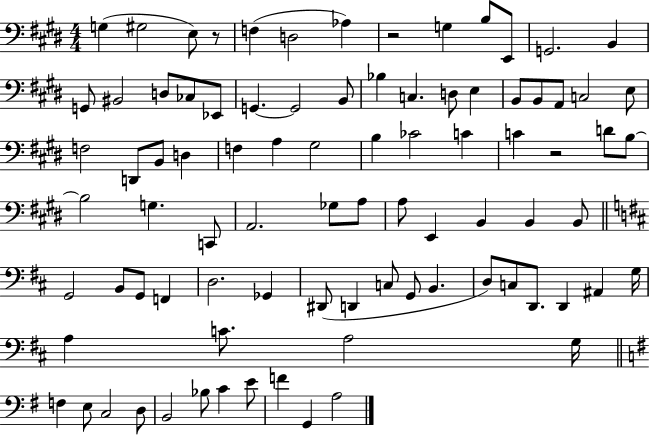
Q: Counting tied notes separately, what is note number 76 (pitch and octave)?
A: C3